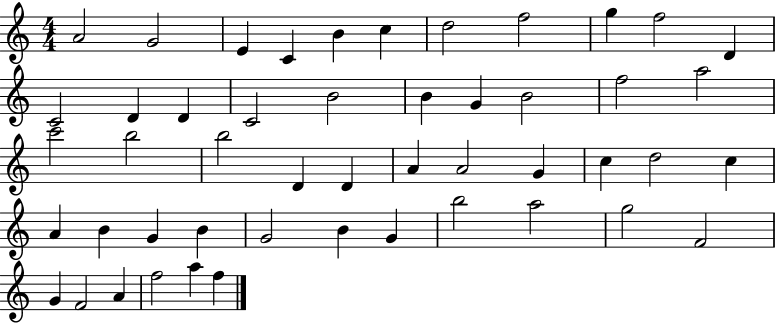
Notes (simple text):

A4/h G4/h E4/q C4/q B4/q C5/q D5/h F5/h G5/q F5/h D4/q C4/h D4/q D4/q C4/h B4/h B4/q G4/q B4/h F5/h A5/h C6/h B5/h B5/h D4/q D4/q A4/q A4/h G4/q C5/q D5/h C5/q A4/q B4/q G4/q B4/q G4/h B4/q G4/q B5/h A5/h G5/h F4/h G4/q F4/h A4/q F5/h A5/q F5/q